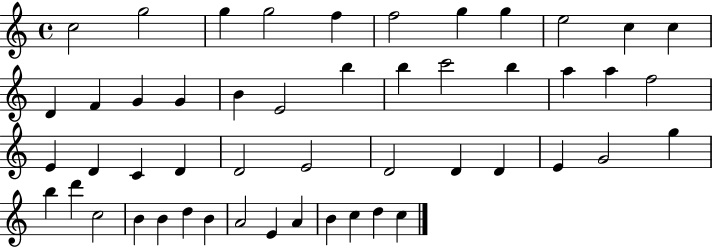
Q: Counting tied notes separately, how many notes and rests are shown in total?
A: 50